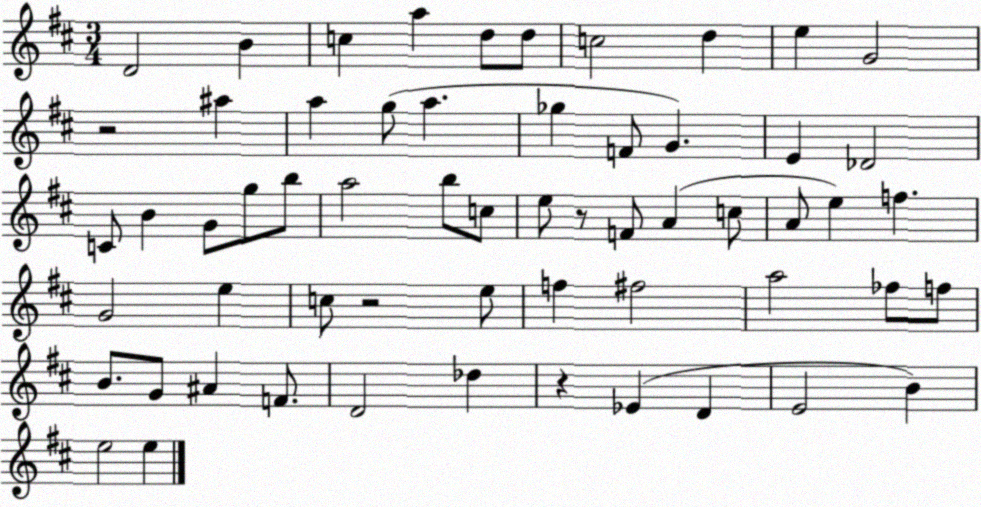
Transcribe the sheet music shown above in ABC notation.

X:1
T:
M:3/4
L:1/8
K:D
D4 B2 | =c2 a2 d d | =c4 d2 | e2 G4 |
z4 ^a2 | a2 (g a3 | _g2 =F =G3) | E2 _D4 |
=C B2 G g b | a4 b =c | e z =F (A2 =c | A e2) =f3 |
G4 e2 | =c z4 e | =f2 ^f4 | a4 _f =f |
B3/2 G ^A2 =F3/2 | D4 _d2 | z2 (_E2 D2 | E4 B2) |
e4 e2 |]